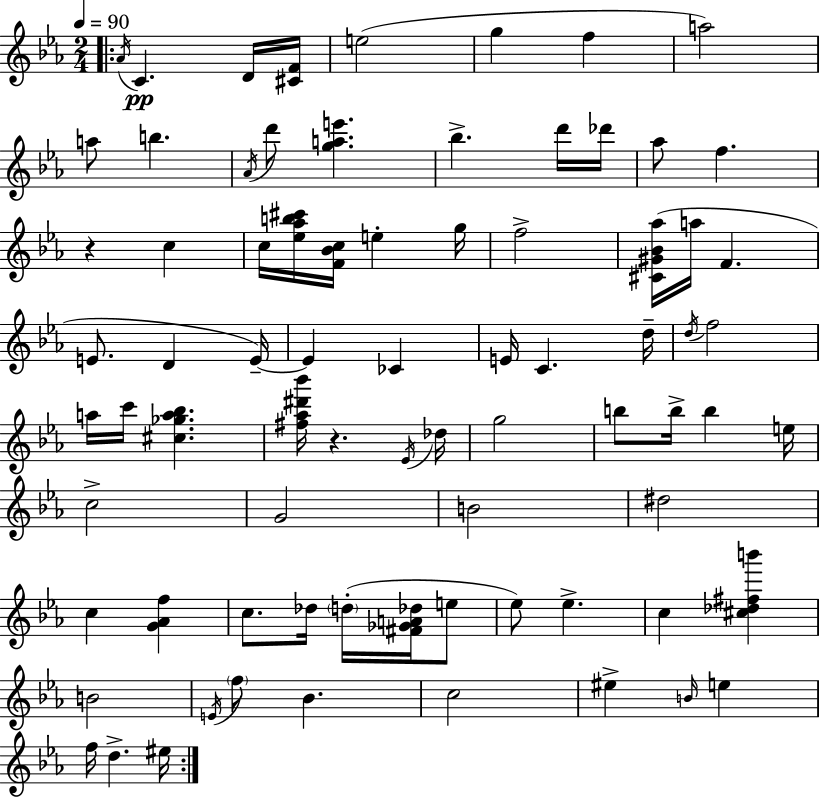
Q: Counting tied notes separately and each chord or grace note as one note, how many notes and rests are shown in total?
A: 77